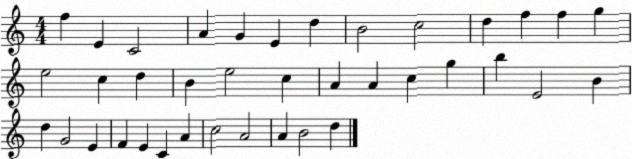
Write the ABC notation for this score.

X:1
T:
M:4/4
L:1/8
K:C
f2 E2 C4 | A2 G2 E2 d2 | B4 c4 | d2 f2 f2 g2 |
e4 c2 d2 | B2 e4 c2 | A2 A2 c2 g2 | b2 E4 B2 |
d2 G4 E2 | F2 E2 C2 A2 | c4 A4 | A2 B4 d2 |]